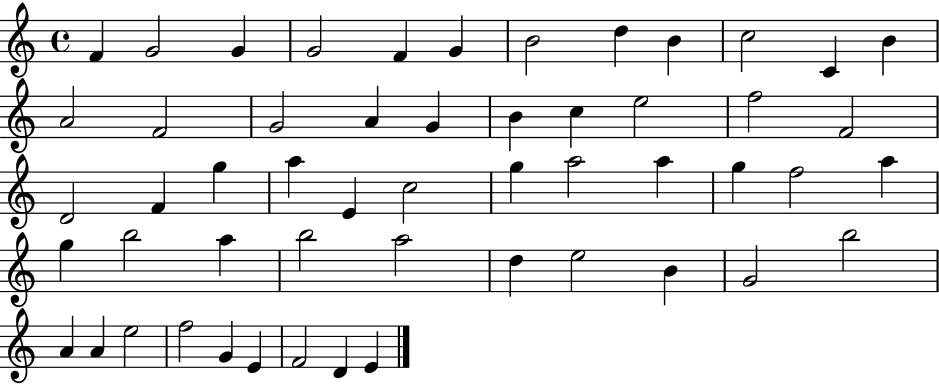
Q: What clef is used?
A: treble